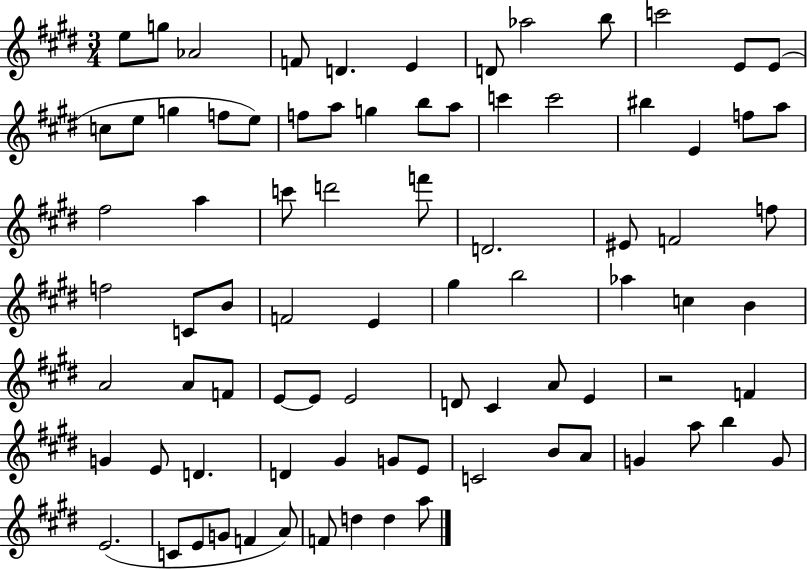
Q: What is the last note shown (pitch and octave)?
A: A5